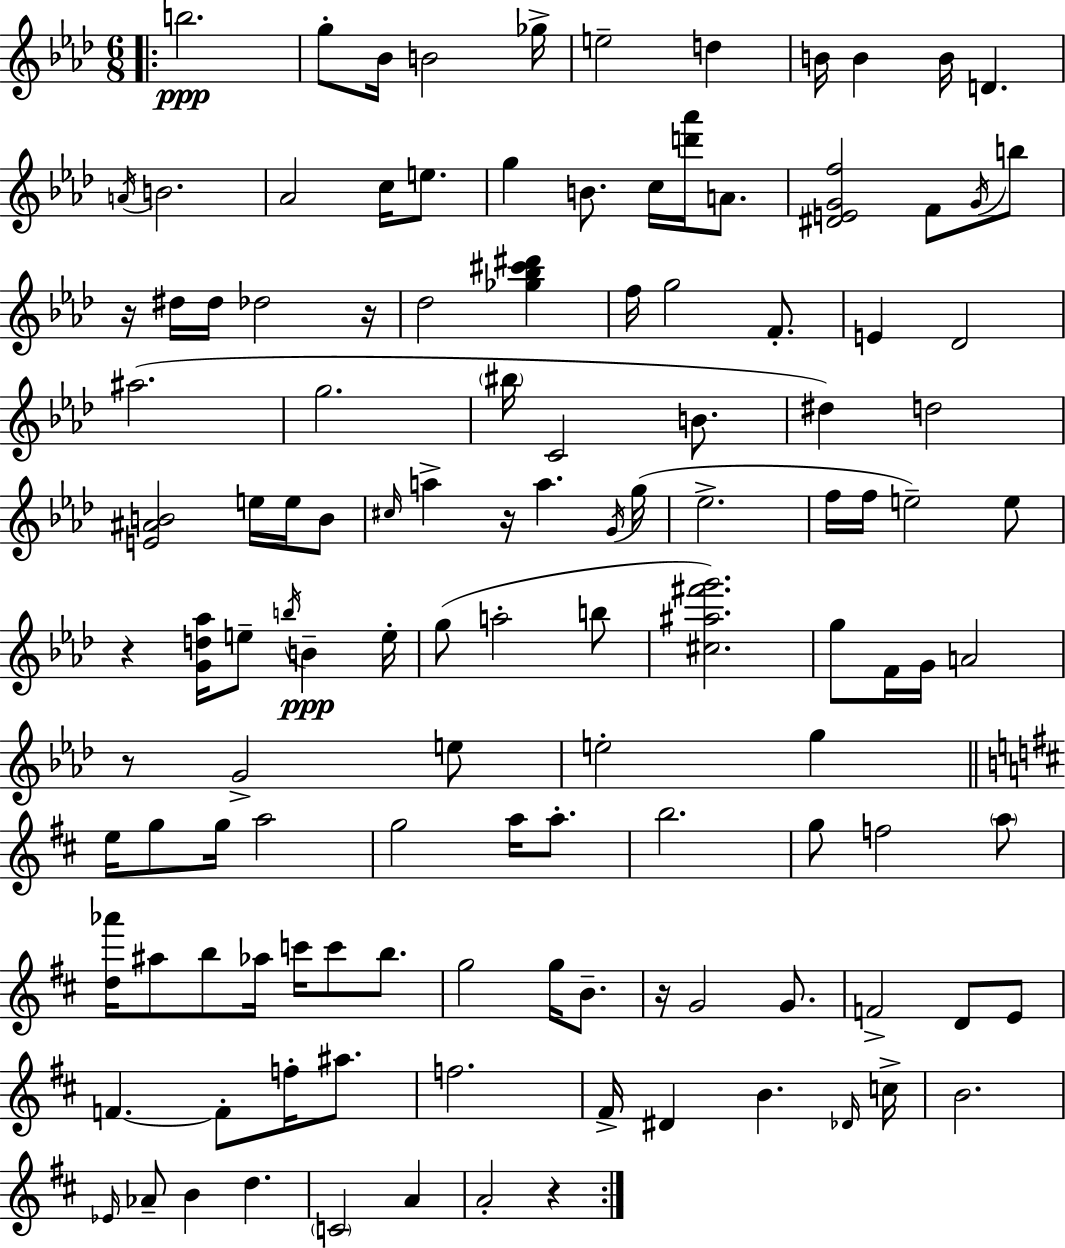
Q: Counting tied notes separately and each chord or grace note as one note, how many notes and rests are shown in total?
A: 124